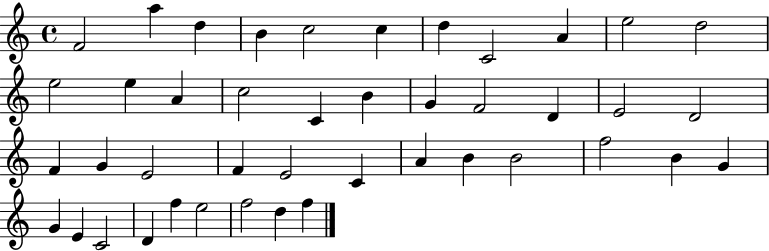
F4/h A5/q D5/q B4/q C5/h C5/q D5/q C4/h A4/q E5/h D5/h E5/h E5/q A4/q C5/h C4/q B4/q G4/q F4/h D4/q E4/h D4/h F4/q G4/q E4/h F4/q E4/h C4/q A4/q B4/q B4/h F5/h B4/q G4/q G4/q E4/q C4/h D4/q F5/q E5/h F5/h D5/q F5/q